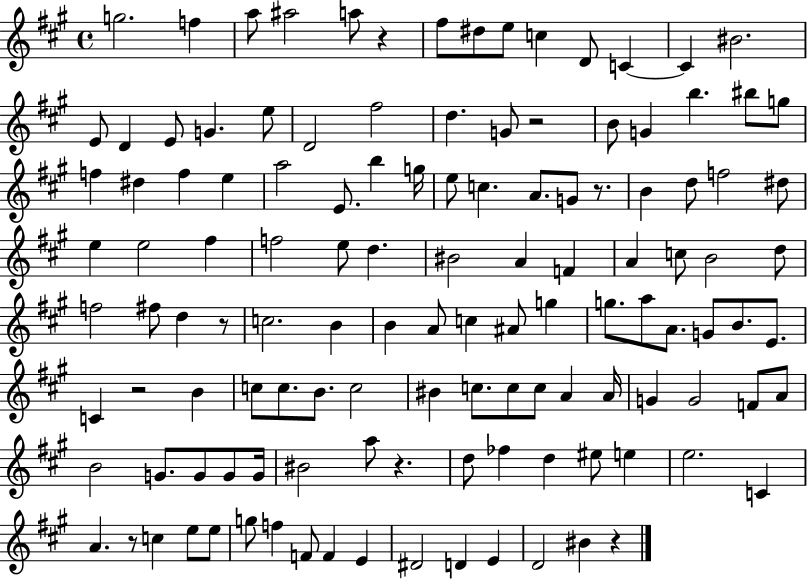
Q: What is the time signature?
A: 4/4